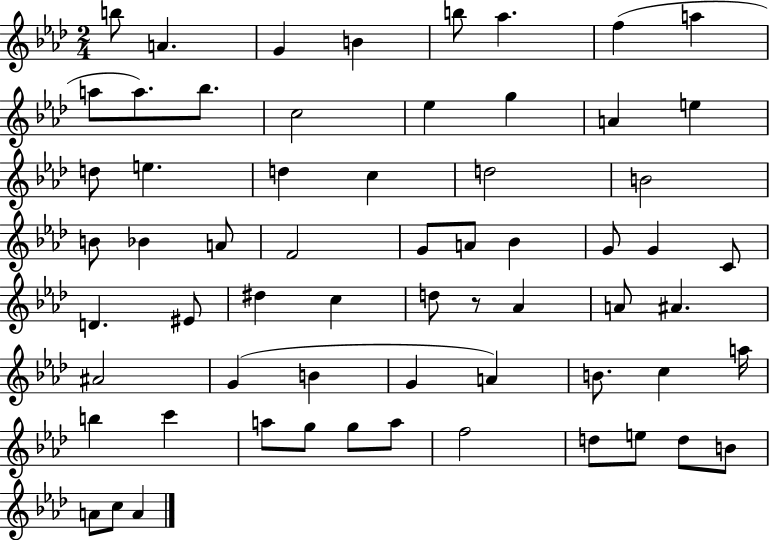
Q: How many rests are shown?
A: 1